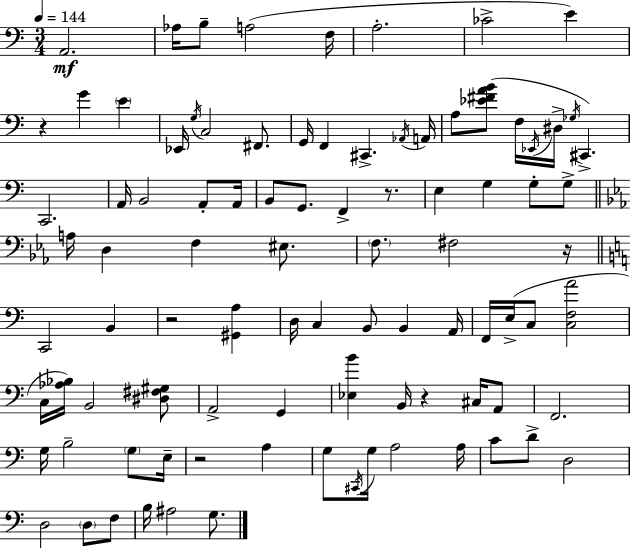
{
  \clef bass
  \numericTimeSignature
  \time 3/4
  \key c \major
  \tempo 4 = 144
  a,2.\mf | aes16 b8-- a2( f16 | a2.-. | ces'2-> e'4) | \break r4 g'4 \parenthesize e'4 | ees,16 \acciaccatura { g16 } c2 fis,8. | g,16 f,4 cis,4.-> \acciaccatura { aes,16 } a,16 | a8 <ees' fis' a' b'>8( f16 \acciaccatura { ees,16 } dis16-> \acciaccatura { ges16 }) cis,4.-> | \break c,2. | a,16 b,2 a,8-. a,16 | b,8 g,8. f,4-> r8. | e4 g4 g8-. g8-> | \break \bar "||" \break \key c \minor a16 d4 f4 eis8. | \parenthesize f8. fis2 r16 | \bar "||" \break \key c \major c,2 b,4 | r2 <gis, a>4 | d16 c4 b,8 b,4 a,16 | f,16 e16->( c8 <c f a'>2 | \break c16 <aes bes>16) b,2 <dis fis gis>8 | a,2-> g,4 | <ees b'>4 b,16 r4 cis16 a,8 | f,2. | \break g16 b2-- \parenthesize g8 e16-- | r2 a4 | g8 \acciaccatura { cis,16 } g16 a2 a16 | c'8 d'8-> d2 | \break d2 \parenthesize d8 f8 | b16 ais2 g8. | \bar "|."
}